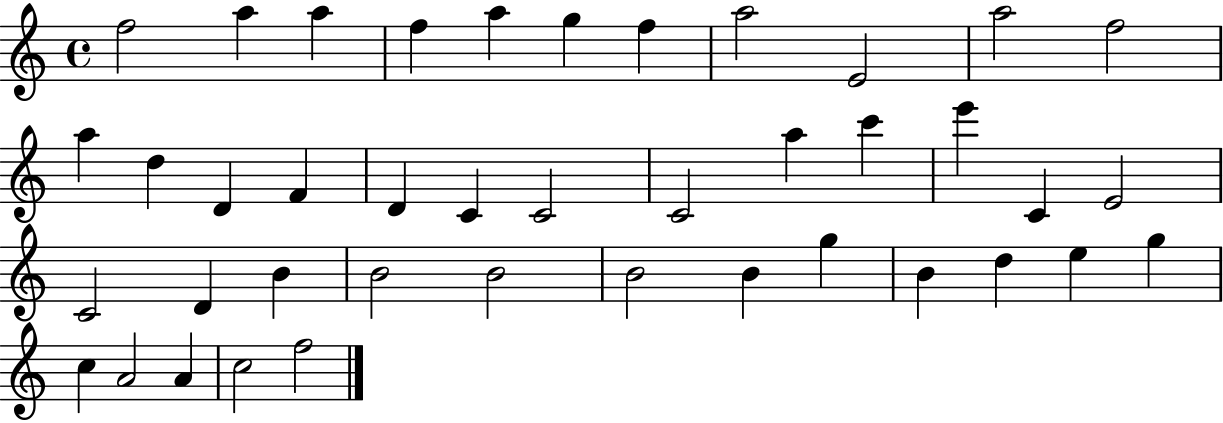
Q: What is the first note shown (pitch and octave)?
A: F5